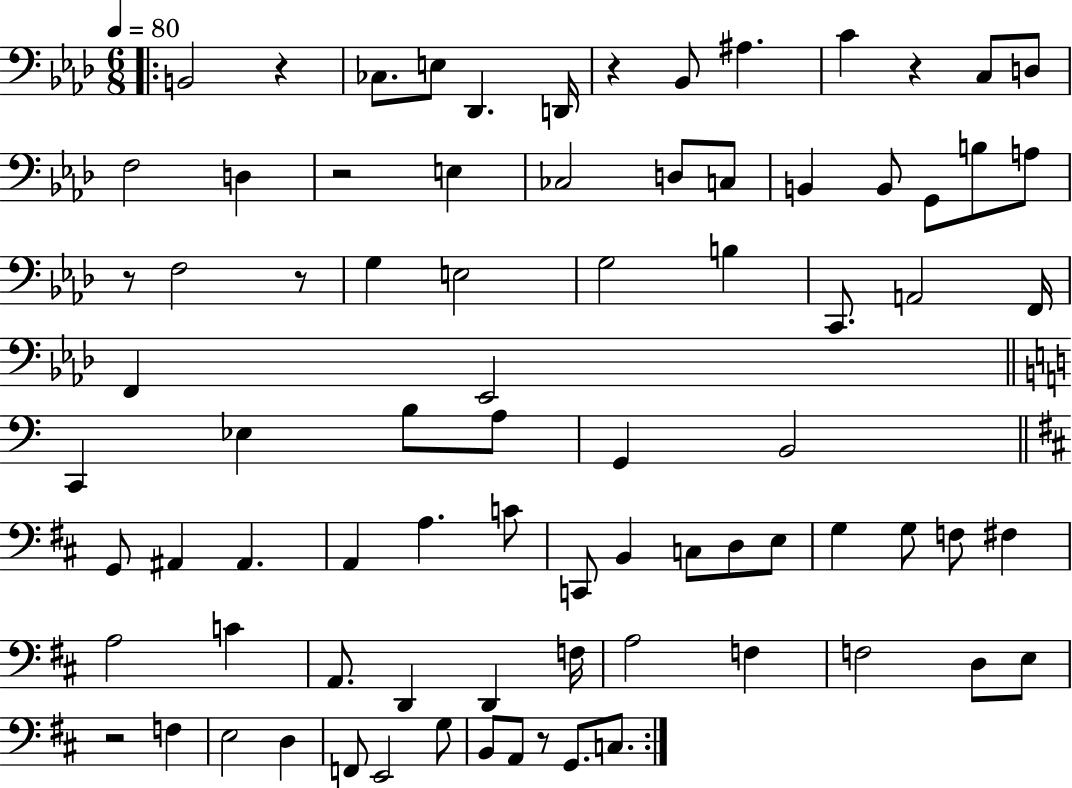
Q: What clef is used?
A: bass